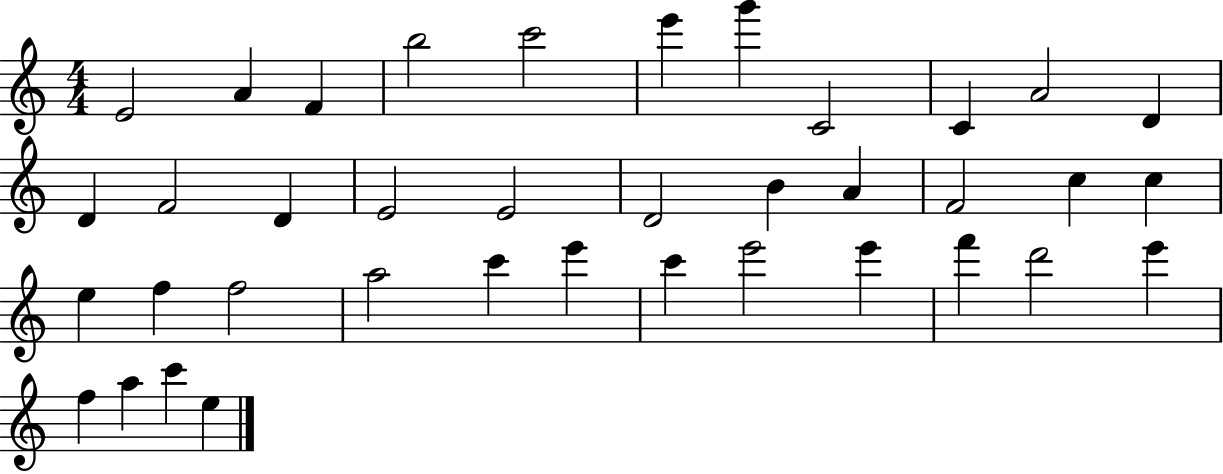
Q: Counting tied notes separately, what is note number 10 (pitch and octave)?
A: A4